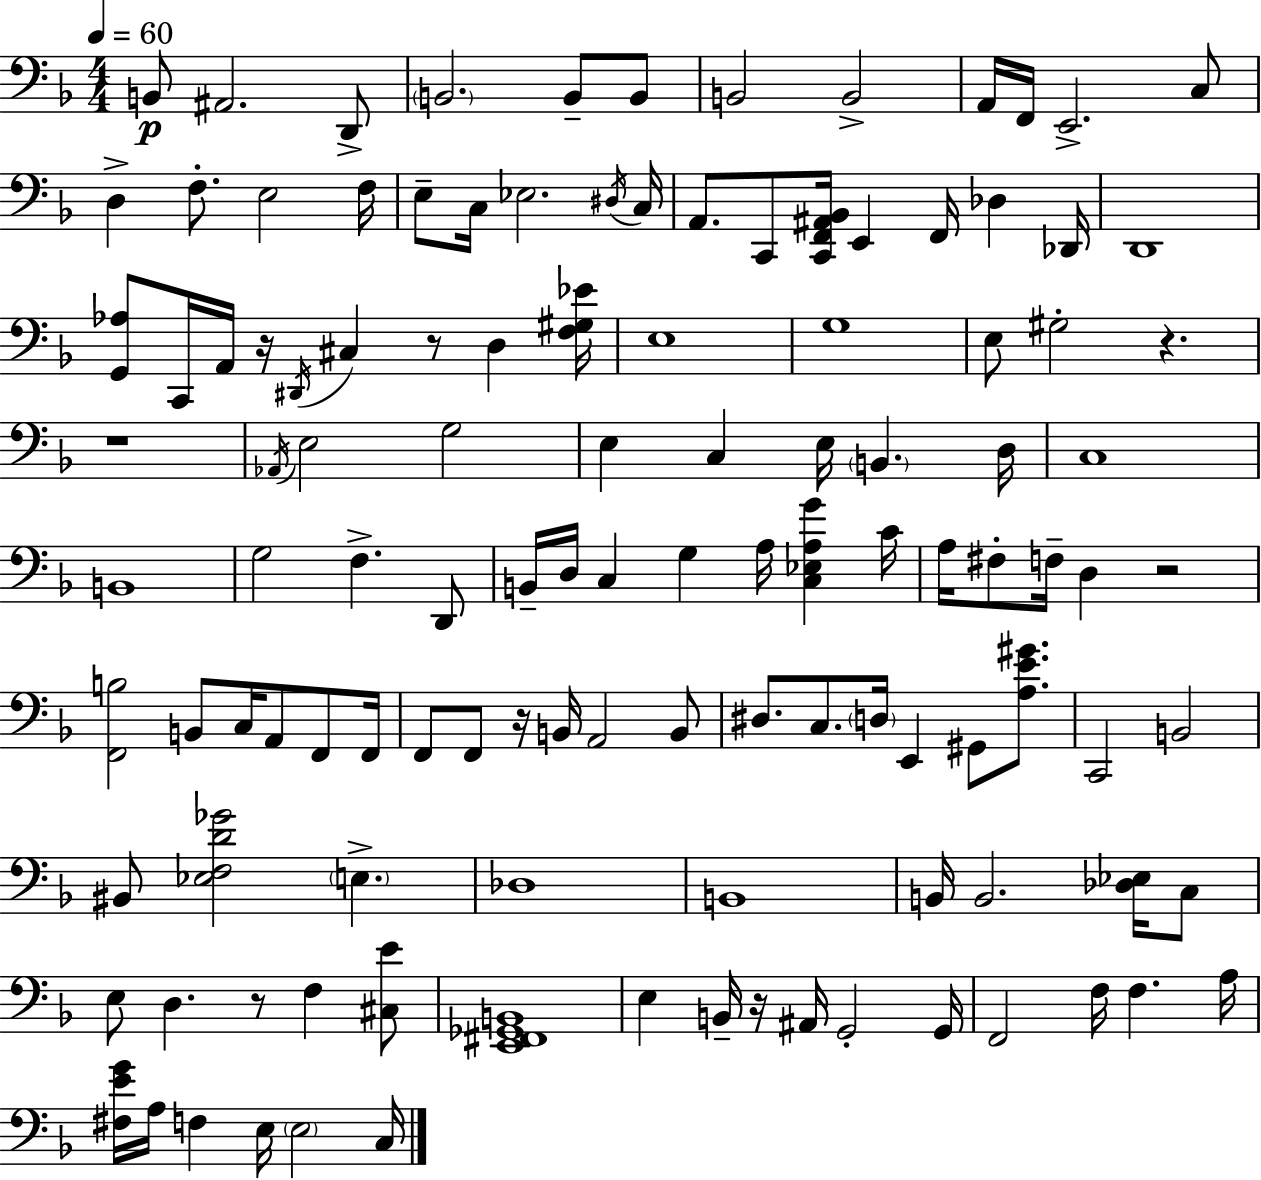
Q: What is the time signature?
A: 4/4